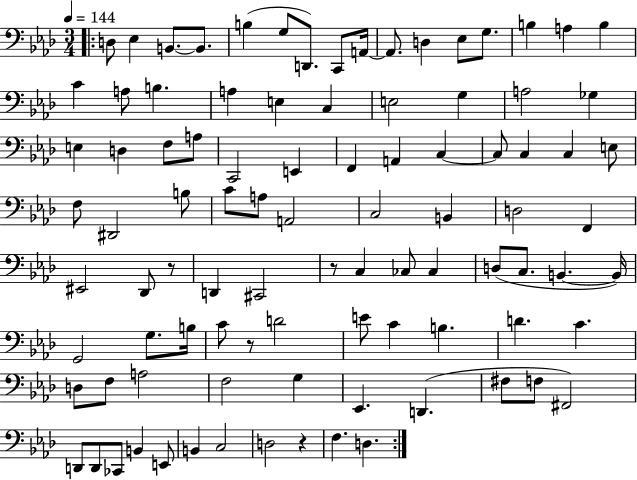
X:1
T:
M:3/4
L:1/8
Q:1/4=144
K:Ab clef=bass
|: =D, E,2 =B,,3/2- =B,,3/2 | (=B,2 G, =D,,3/2) C,, =A,,/2- | =A,,3/2 =D,2 E, G,3/2 | =B,2 =A,2 =B,2 |
C2 =A, =B,3 | =A,2 =E,2 C,2 | =E,4 G,2 | =A,4 _G,2 |
=E,2 =D,2 F, =A, | C,,4 =E,,2 | F,,2 =A,,2 C,2- | C, C,2 C,2 =E, |
F, ^D,,4 =B, | C =A, =A,,4 | C,4 =B,,2 | =D,4 F,,2 |
^E,,4 D,, z | =D,,2 ^C,,4 | z C,2 _C, _C,2 | (=D, C,3/2 =B,,3- =B,,/2) |
G,,4 G,3/2 =B,/2 | C z =D4 | =E C2 =B,3 | =D3 C3 |
=D, F, =A,4 | F,4 G,2 | E,,3 (=D,,3 | ^F, =F, ^F,,4) |
=D,, =D,, _C,, =B,,2 =E,, | =B,,2 C,4 | =D,4 z2 | F,3 =D,3 :|